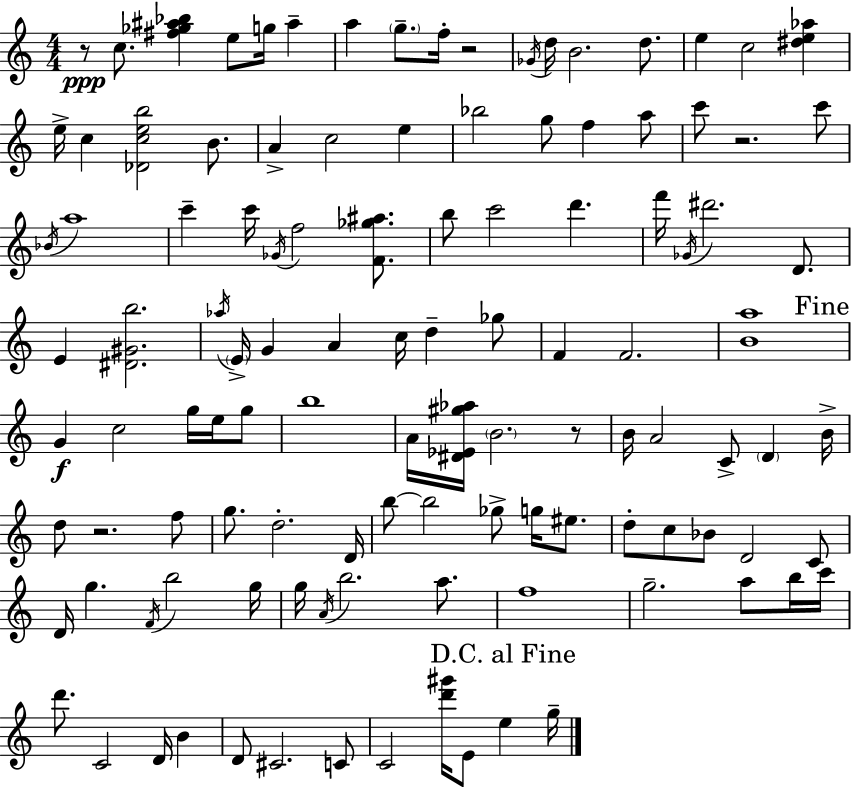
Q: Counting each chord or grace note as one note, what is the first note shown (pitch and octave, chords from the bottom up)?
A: C5